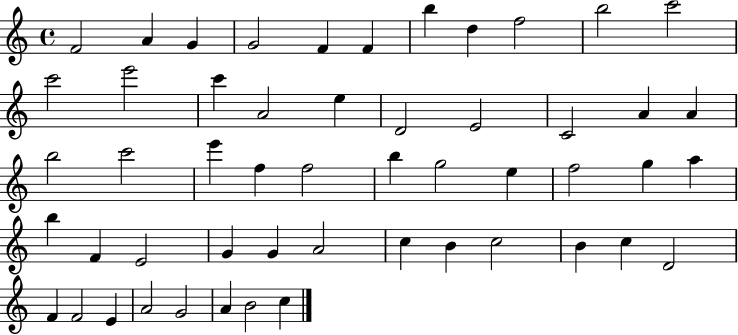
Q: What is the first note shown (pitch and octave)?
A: F4